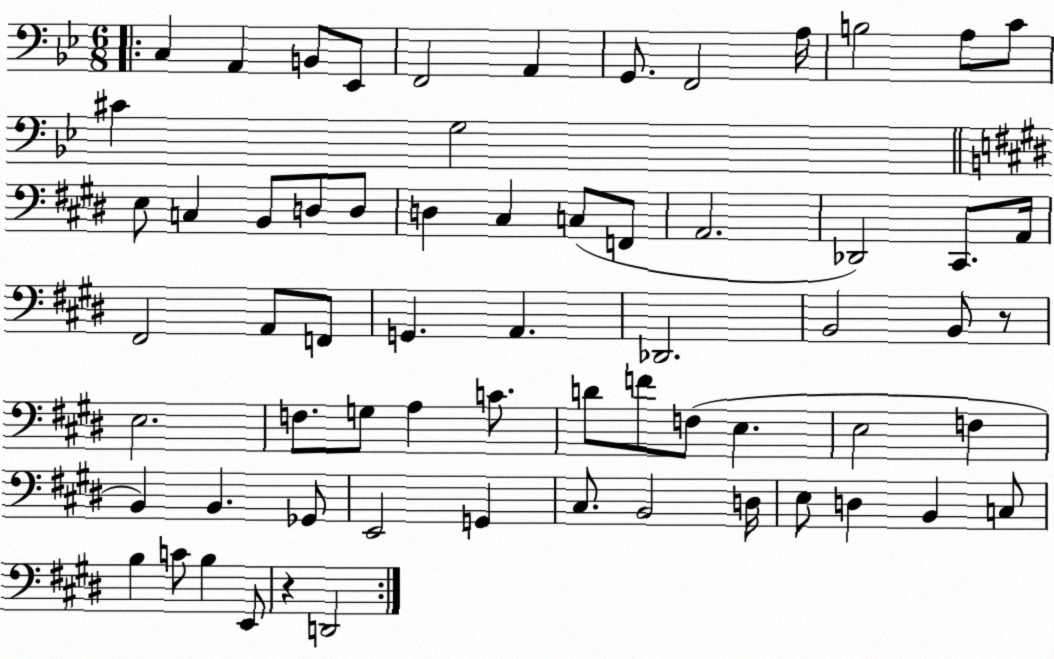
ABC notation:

X:1
T:
M:6/8
L:1/8
K:Bb clef=bass
|: C,2 A,,2 =B,, E,, | F,,4 A,,2 | G,,3/2 F,,4 A,/2 | =B,4 A, C |
^C2 G,4 ||
K:E clef=bass
E, =C,2 B,, =D, =D, | =D,2 C,2 (=C, =F,, | A,,6 | _D,,4) C,,3/2 A,,/2 |
F,,4 A,, =F,, | =G,,3 A,,3 | _D,,6 | B,,4 B,, z |
E,6 | =F,3/2 =G, A,2 =C3/2 | =D =F (=F, E,3 | E,4 =F,2 |
B,,2) B,,3 _G,, | E,,4 =G,,2 | C,3/2 B,,4 =D,/2 | E, =D,2 B,,2 =C, |
B,2 =C B,2 E,, | z2 =D,,4 :|